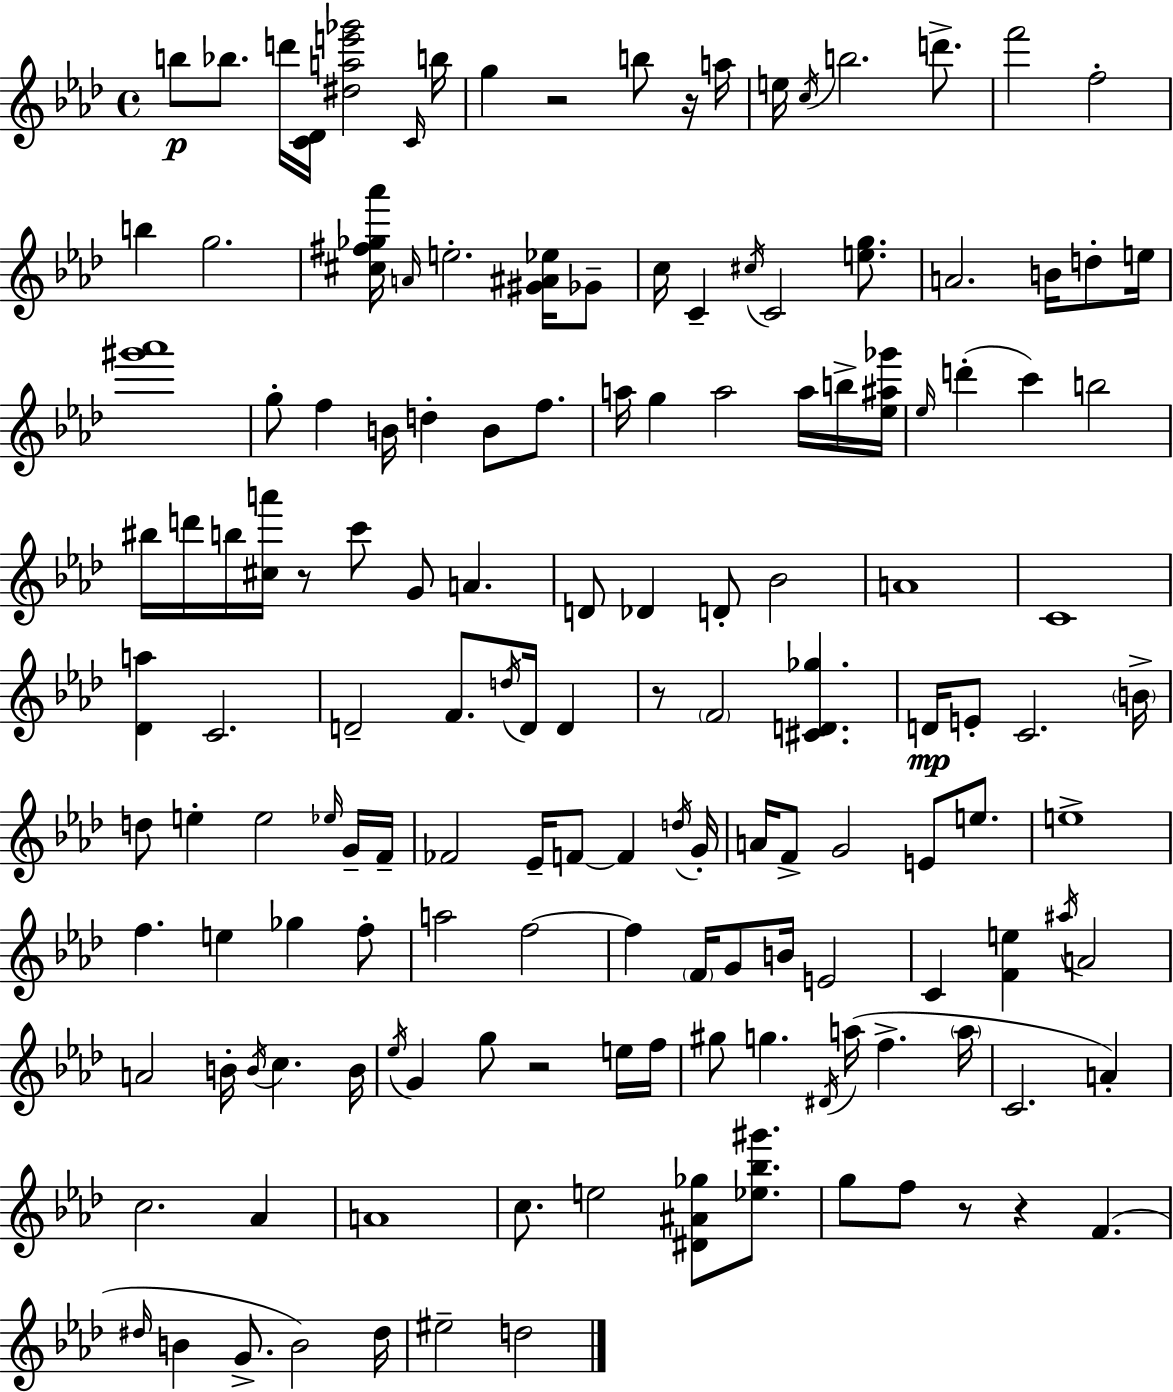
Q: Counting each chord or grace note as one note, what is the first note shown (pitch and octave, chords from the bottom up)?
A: B5